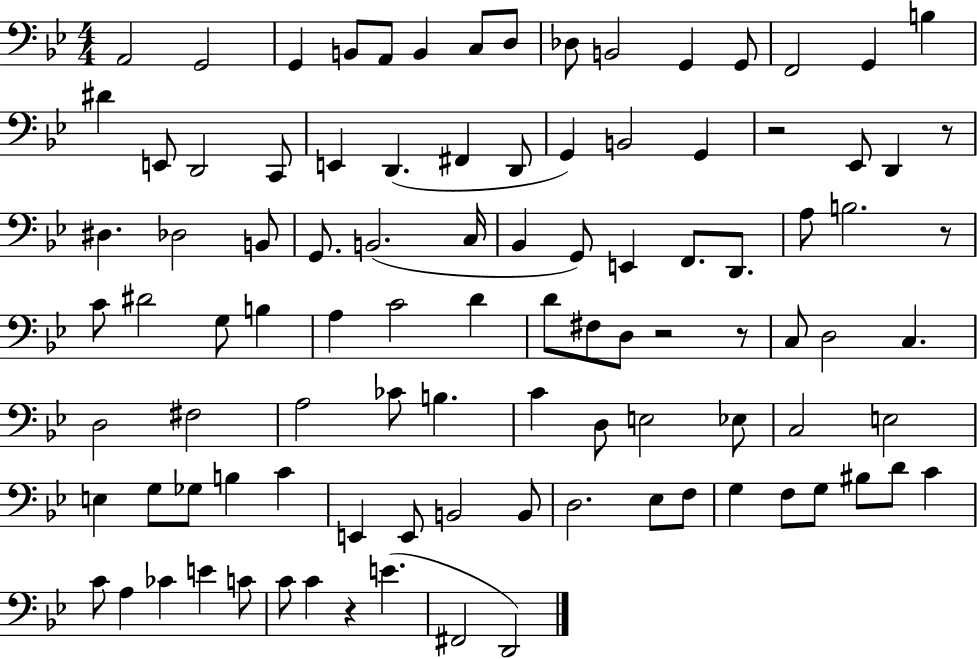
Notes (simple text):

A2/h G2/h G2/q B2/e A2/e B2/q C3/e D3/e Db3/e B2/h G2/q G2/e F2/h G2/q B3/q D#4/q E2/e D2/h C2/e E2/q D2/q. F#2/q D2/e G2/q B2/h G2/q R/h Eb2/e D2/q R/e D#3/q. Db3/h B2/e G2/e. B2/h. C3/s Bb2/q G2/e E2/q F2/e. D2/e. A3/e B3/h. R/e C4/e D#4/h G3/e B3/q A3/q C4/h D4/q D4/e F#3/e D3/e R/h R/e C3/e D3/h C3/q. D3/h F#3/h A3/h Cb4/e B3/q. C4/q D3/e E3/h Eb3/e C3/h E3/h E3/q G3/e Gb3/e B3/q C4/q E2/q E2/e B2/h B2/e D3/h. Eb3/e F3/e G3/q F3/e G3/e B#3/e D4/e C4/q C4/e A3/q Cb4/q E4/q C4/e C4/e C4/q R/q E4/q. F#2/h D2/h